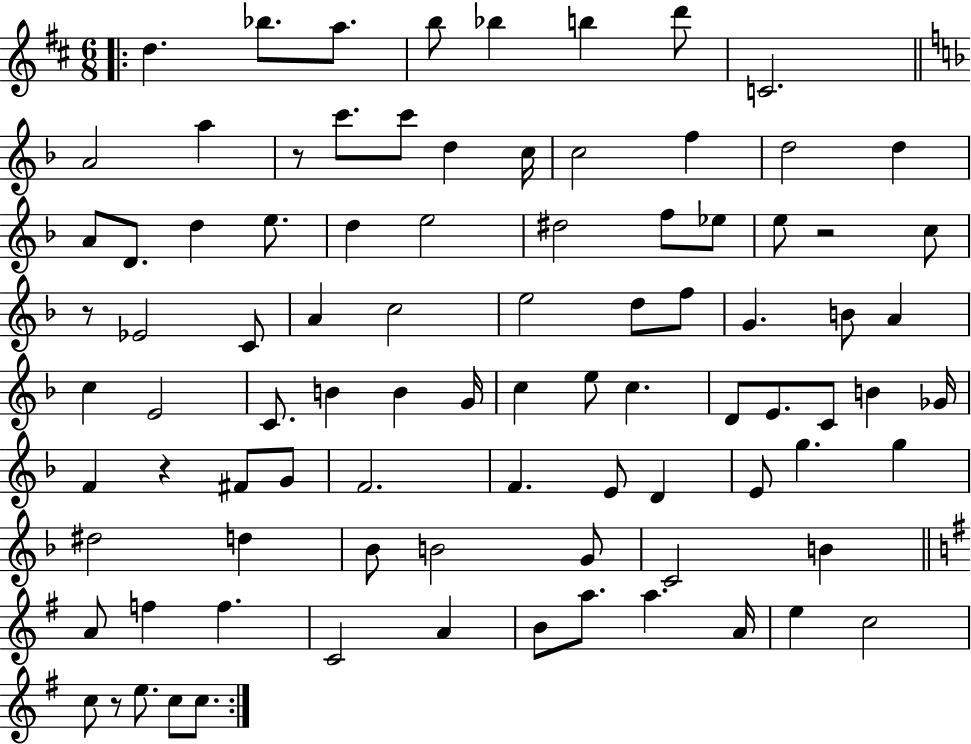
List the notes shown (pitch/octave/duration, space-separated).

D5/q. Bb5/e. A5/e. B5/e Bb5/q B5/q D6/e C4/h. A4/h A5/q R/e C6/e. C6/e D5/q C5/s C5/h F5/q D5/h D5/q A4/e D4/e. D5/q E5/e. D5/q E5/h D#5/h F5/e Eb5/e E5/e R/h C5/e R/e Eb4/h C4/e A4/q C5/h E5/h D5/e F5/e G4/q. B4/e A4/q C5/q E4/h C4/e. B4/q B4/q G4/s C5/q E5/e C5/q. D4/e E4/e. C4/e B4/q Gb4/s F4/q R/q F#4/e G4/e F4/h. F4/q. E4/e D4/q E4/e G5/q. G5/q D#5/h D5/q Bb4/e B4/h G4/e C4/h B4/q A4/e F5/q F5/q. C4/h A4/q B4/e A5/e. A5/q. A4/s E5/q C5/h C5/e R/e E5/e. C5/e C5/e.